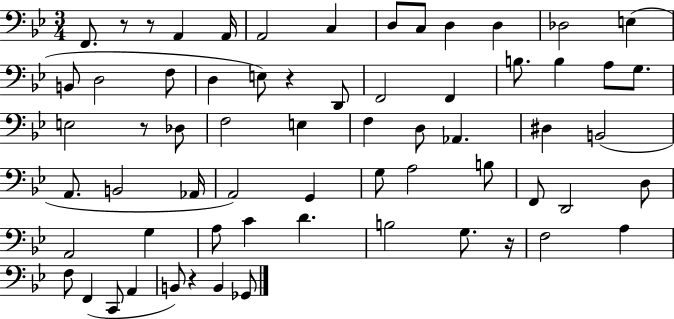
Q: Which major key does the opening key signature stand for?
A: Bb major